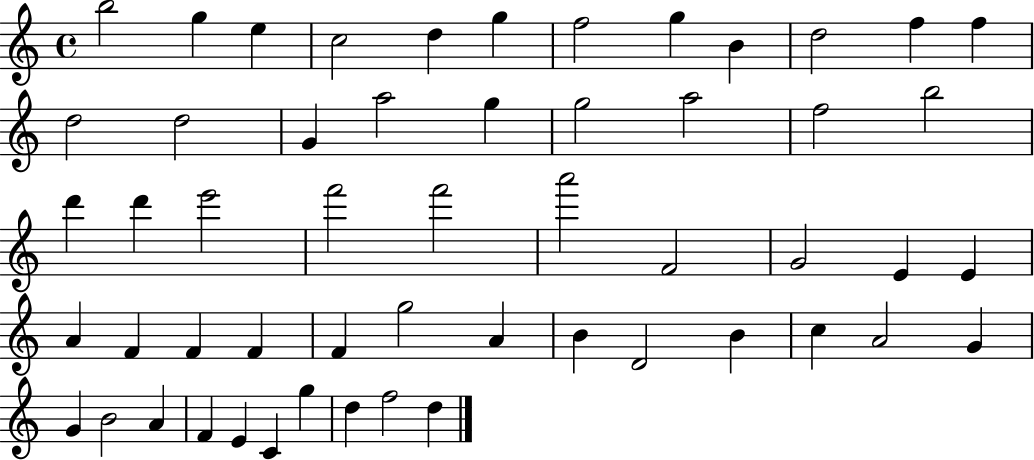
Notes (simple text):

B5/h G5/q E5/q C5/h D5/q G5/q F5/h G5/q B4/q D5/h F5/q F5/q D5/h D5/h G4/q A5/h G5/q G5/h A5/h F5/h B5/h D6/q D6/q E6/h F6/h F6/h A6/h F4/h G4/h E4/q E4/q A4/q F4/q F4/q F4/q F4/q G5/h A4/q B4/q D4/h B4/q C5/q A4/h G4/q G4/q B4/h A4/q F4/q E4/q C4/q G5/q D5/q F5/h D5/q